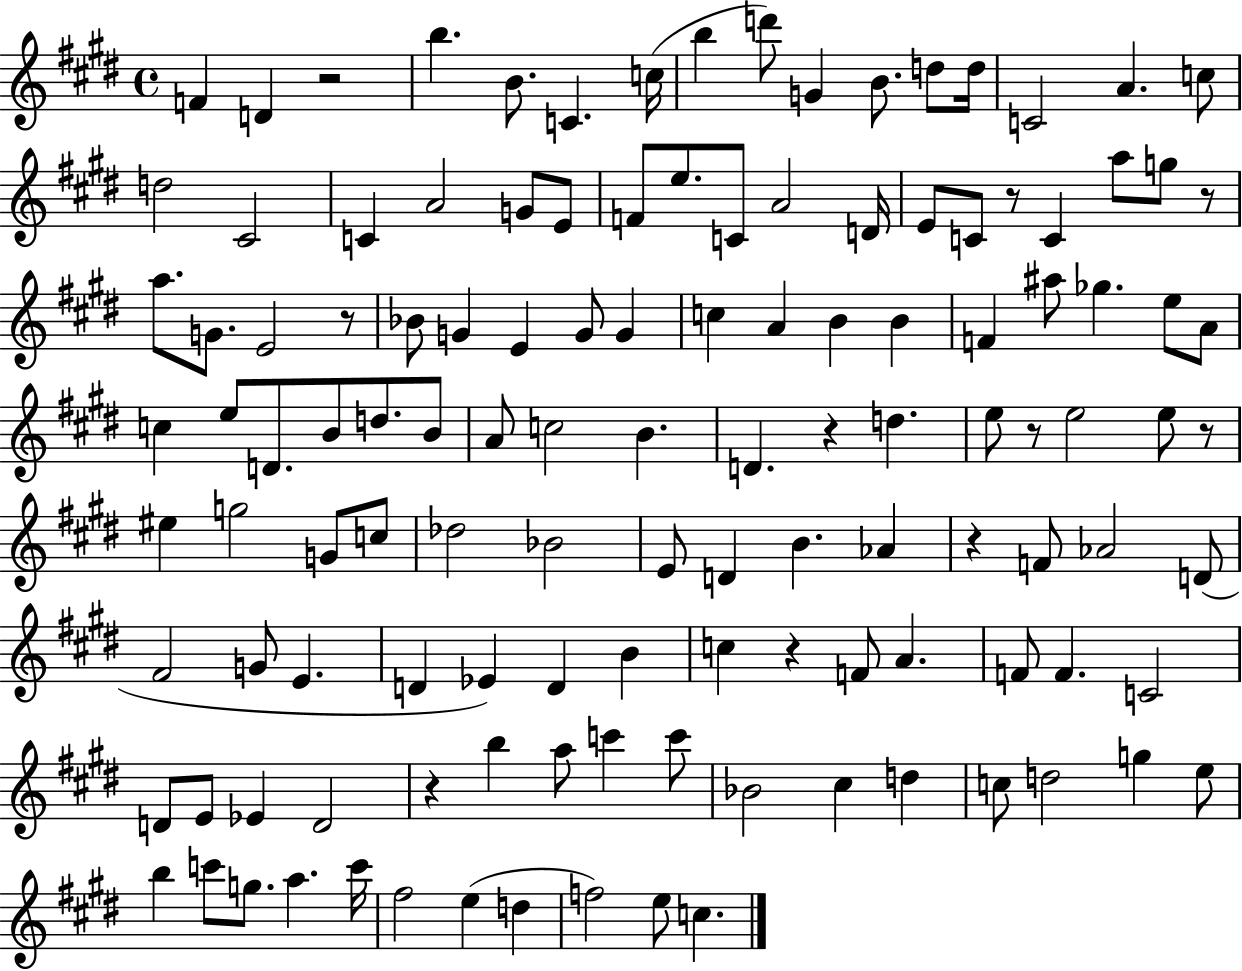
F4/q D4/q R/h B5/q. B4/e. C4/q. C5/s B5/q D6/e G4/q B4/e. D5/e D5/s C4/h A4/q. C5/e D5/h C#4/h C4/q A4/h G4/e E4/e F4/e E5/e. C4/e A4/h D4/s E4/e C4/e R/e C4/q A5/e G5/e R/e A5/e. G4/e. E4/h R/e Bb4/e G4/q E4/q G4/e G4/q C5/q A4/q B4/q B4/q F4/q A#5/e Gb5/q. E5/e A4/e C5/q E5/e D4/e. B4/e D5/e. B4/e A4/e C5/h B4/q. D4/q. R/q D5/q. E5/e R/e E5/h E5/e R/e E#5/q G5/h G4/e C5/e Db5/h Bb4/h E4/e D4/q B4/q. Ab4/q R/q F4/e Ab4/h D4/e F#4/h G4/e E4/q. D4/q Eb4/q D4/q B4/q C5/q R/q F4/e A4/q. F4/e F4/q. C4/h D4/e E4/e Eb4/q D4/h R/q B5/q A5/e C6/q C6/e Bb4/h C#5/q D5/q C5/e D5/h G5/q E5/e B5/q C6/e G5/e. A5/q. C6/s F#5/h E5/q D5/q F5/h E5/e C5/q.